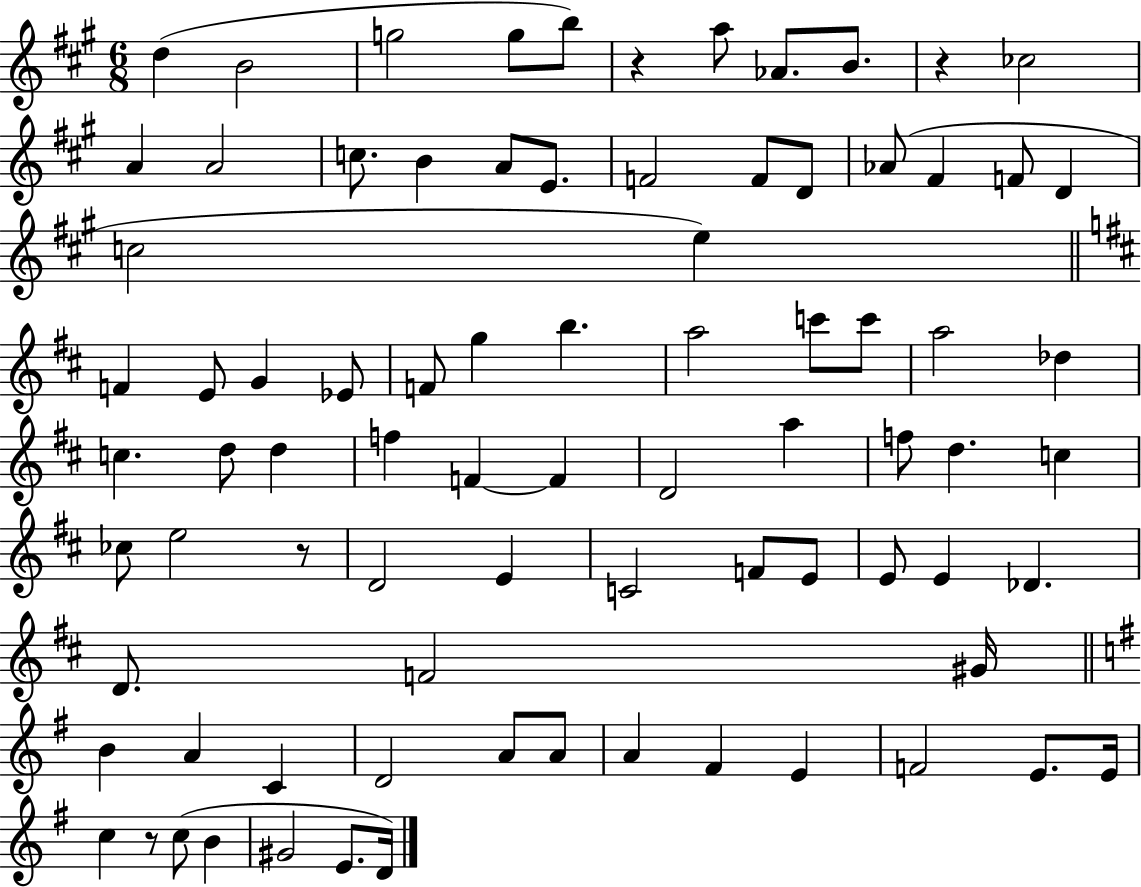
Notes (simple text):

D5/q B4/h G5/h G5/e B5/e R/q A5/e Ab4/e. B4/e. R/q Cb5/h A4/q A4/h C5/e. B4/q A4/e E4/e. F4/h F4/e D4/e Ab4/e F#4/q F4/e D4/q C5/h E5/q F4/q E4/e G4/q Eb4/e F4/e G5/q B5/q. A5/h C6/e C6/e A5/h Db5/q C5/q. D5/e D5/q F5/q F4/q F4/q D4/h A5/q F5/e D5/q. C5/q Cb5/e E5/h R/e D4/h E4/q C4/h F4/e E4/e E4/e E4/q Db4/q. D4/e. F4/h G#4/s B4/q A4/q C4/q D4/h A4/e A4/e A4/q F#4/q E4/q F4/h E4/e. E4/s C5/q R/e C5/e B4/q G#4/h E4/e. D4/s